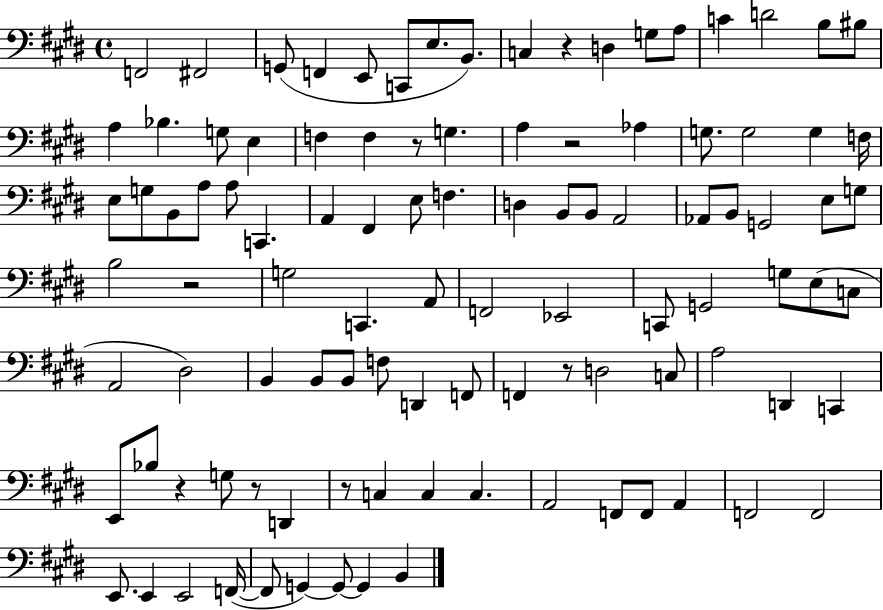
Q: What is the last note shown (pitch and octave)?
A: B2